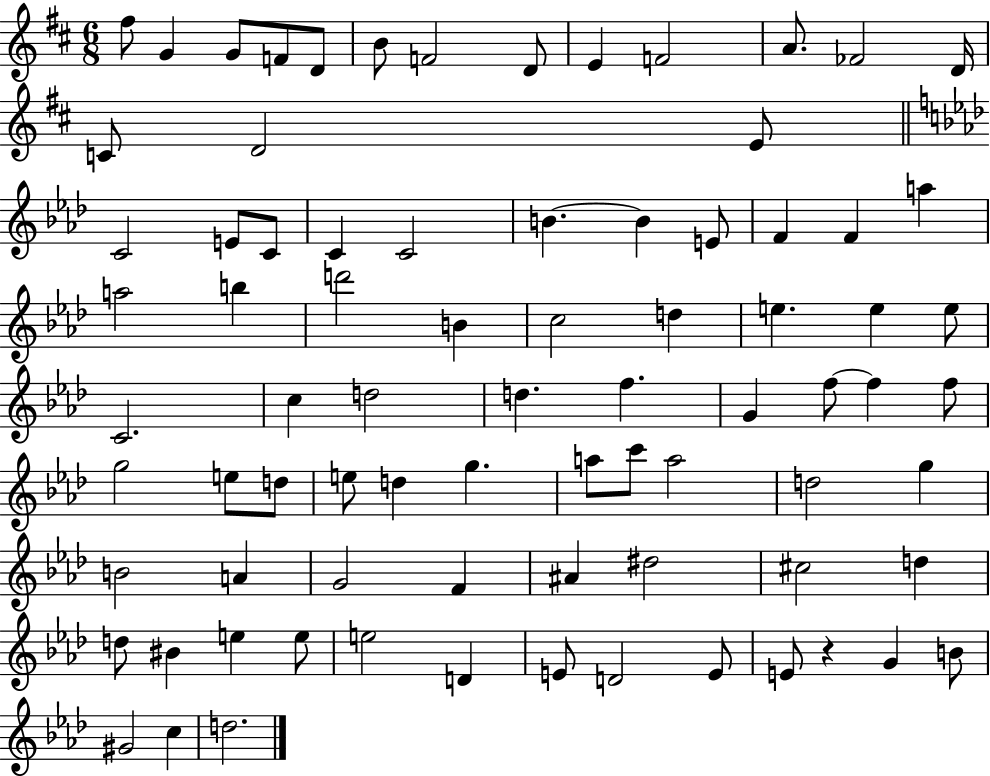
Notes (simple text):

F#5/e G4/q G4/e F4/e D4/e B4/e F4/h D4/e E4/q F4/h A4/e. Fb4/h D4/s C4/e D4/h E4/e C4/h E4/e C4/e C4/q C4/h B4/q. B4/q E4/e F4/q F4/q A5/q A5/h B5/q D6/h B4/q C5/h D5/q E5/q. E5/q E5/e C4/h. C5/q D5/h D5/q. F5/q. G4/q F5/e F5/q F5/e G5/h E5/e D5/e E5/e D5/q G5/q. A5/e C6/e A5/h D5/h G5/q B4/h A4/q G4/h F4/q A#4/q D#5/h C#5/h D5/q D5/e B#4/q E5/q E5/e E5/h D4/q E4/e D4/h E4/e E4/e R/q G4/q B4/e G#4/h C5/q D5/h.